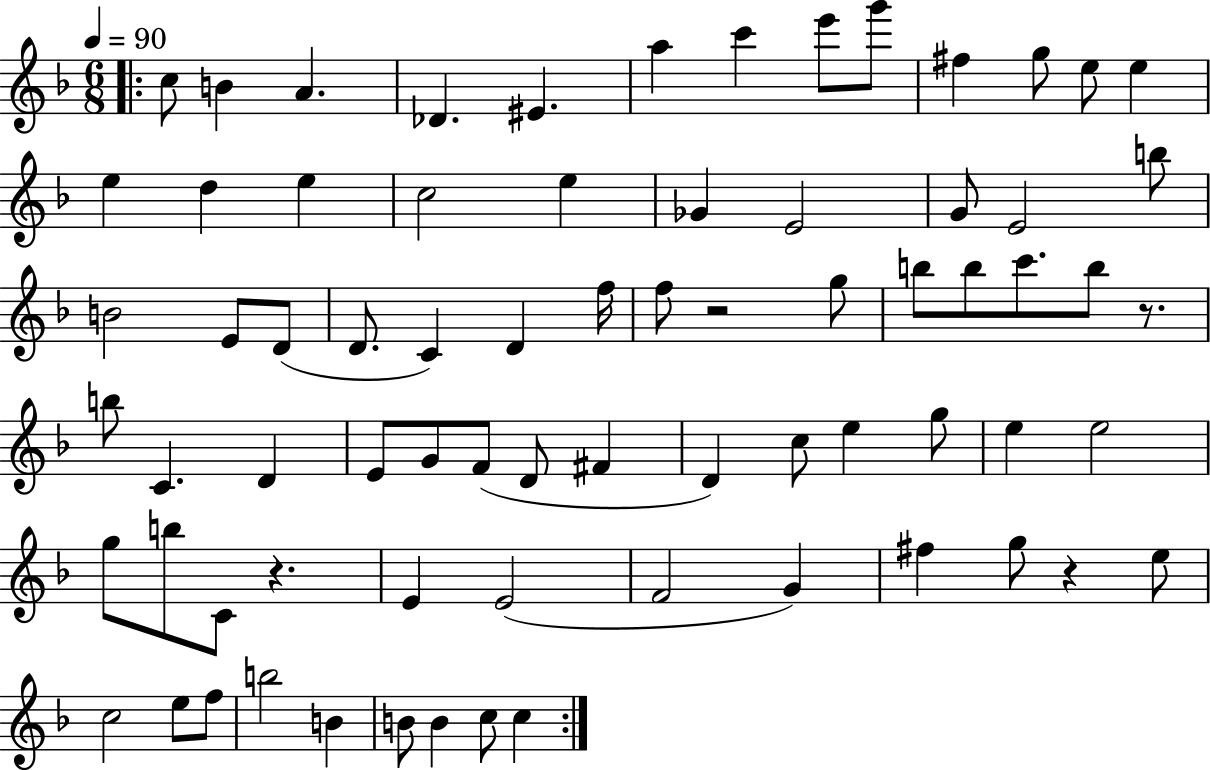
X:1
T:
M:6/8
L:1/8
Q:1/4=90
K:F
|: c =B2 A3 | _D3 ^E3 | a2 c'2 e' g' | ^f2 g e e2 |
e2 d2 e2 | c4 e2 | _G2 E4 | G E4 =b |
=B4 E (D | D3/2 C2) D2 f/2 | f z4 g | =b =b c'3/2 =b z3/2 |
=b C3 D2 | E G (F D ^F2 | D2) c e2 g | e2 e4 |
g =b C z3 | E2 (E4 | F4 G2) | ^f2 g z2 e |
c4 e f | =b4 =B2 | =B =B2 c c2 :|